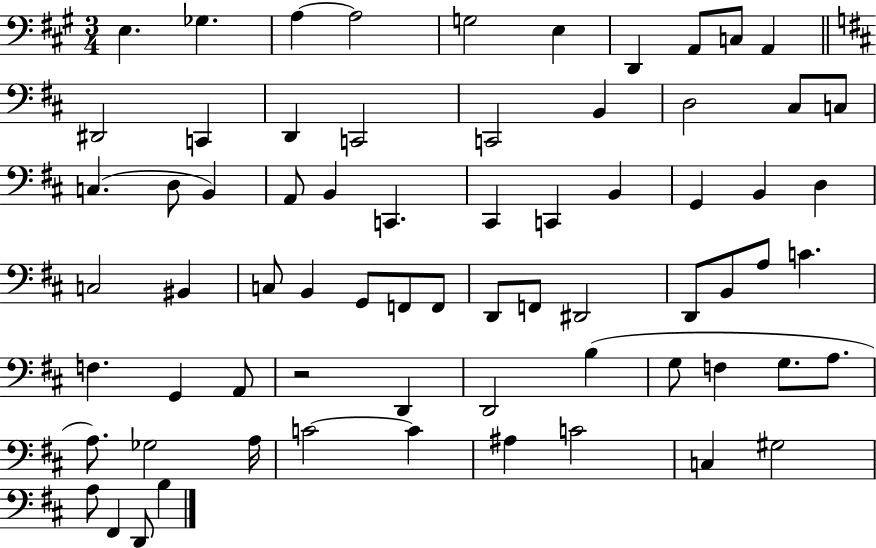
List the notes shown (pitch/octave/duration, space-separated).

E3/q. Gb3/q. A3/q A3/h G3/h E3/q D2/q A2/e C3/e A2/q D#2/h C2/q D2/q C2/h C2/h B2/q D3/h C#3/e C3/e C3/q. D3/e B2/q A2/e B2/q C2/q. C#2/q C2/q B2/q G2/q B2/q D3/q C3/h B#2/q C3/e B2/q G2/e F2/e F2/e D2/e F2/e D#2/h D2/e B2/e A3/e C4/q. F3/q. G2/q A2/e R/h D2/q D2/h B3/q G3/e F3/q G3/e. A3/e. A3/e. Gb3/h A3/s C4/h C4/q A#3/q C4/h C3/q G#3/h A3/e F#2/q D2/e B3/q